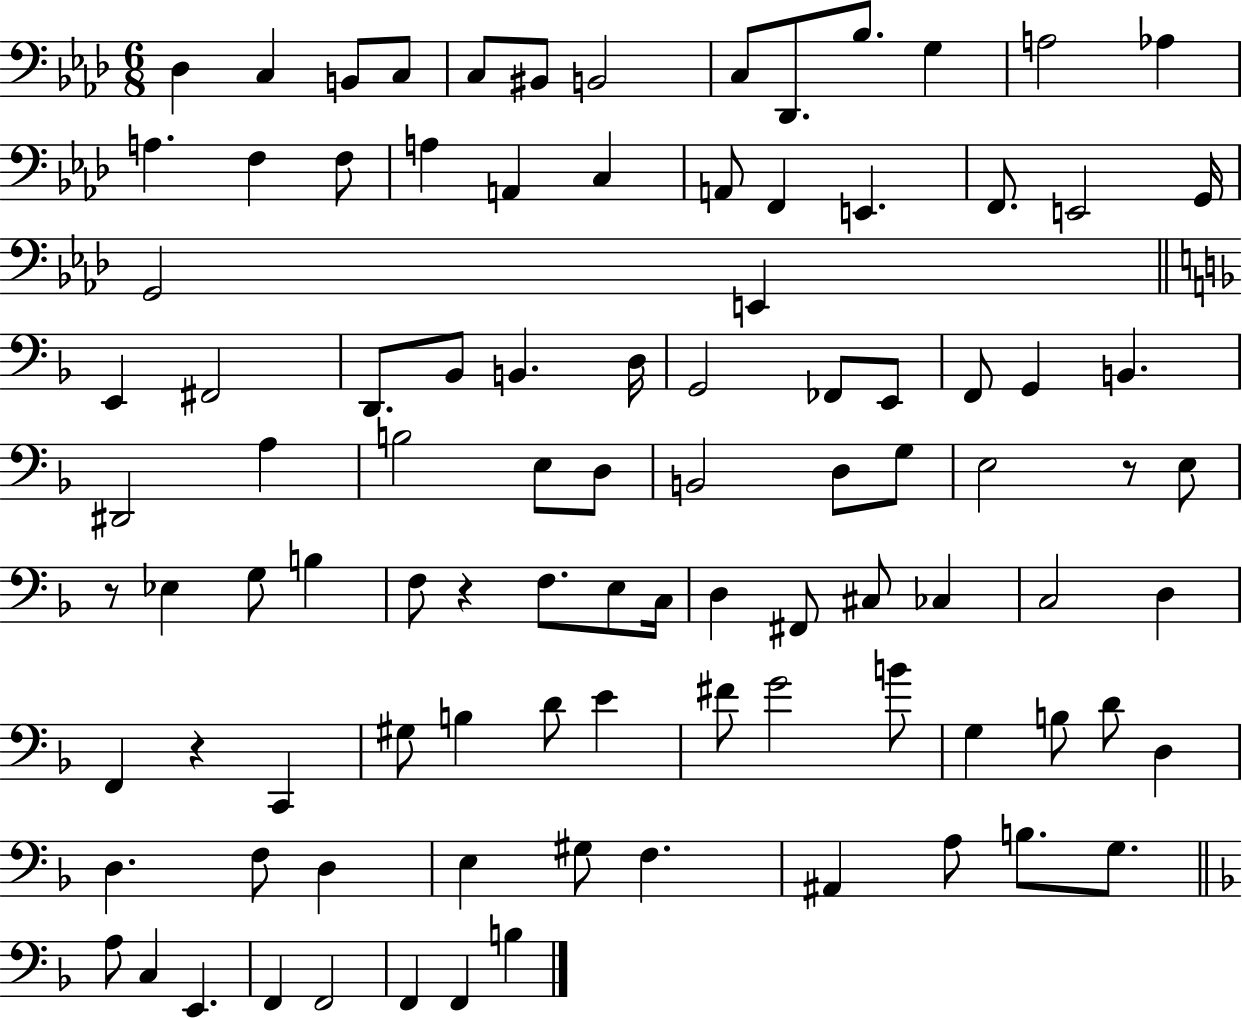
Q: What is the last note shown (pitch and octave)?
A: B3